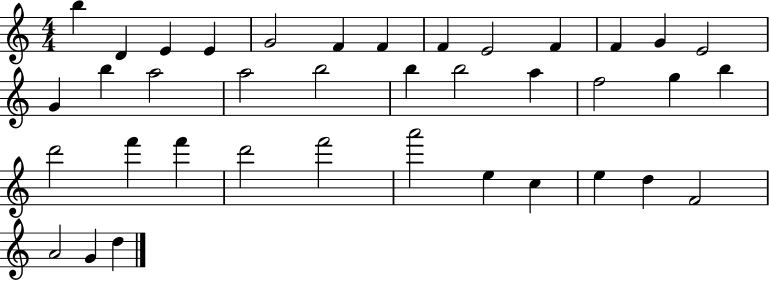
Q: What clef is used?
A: treble